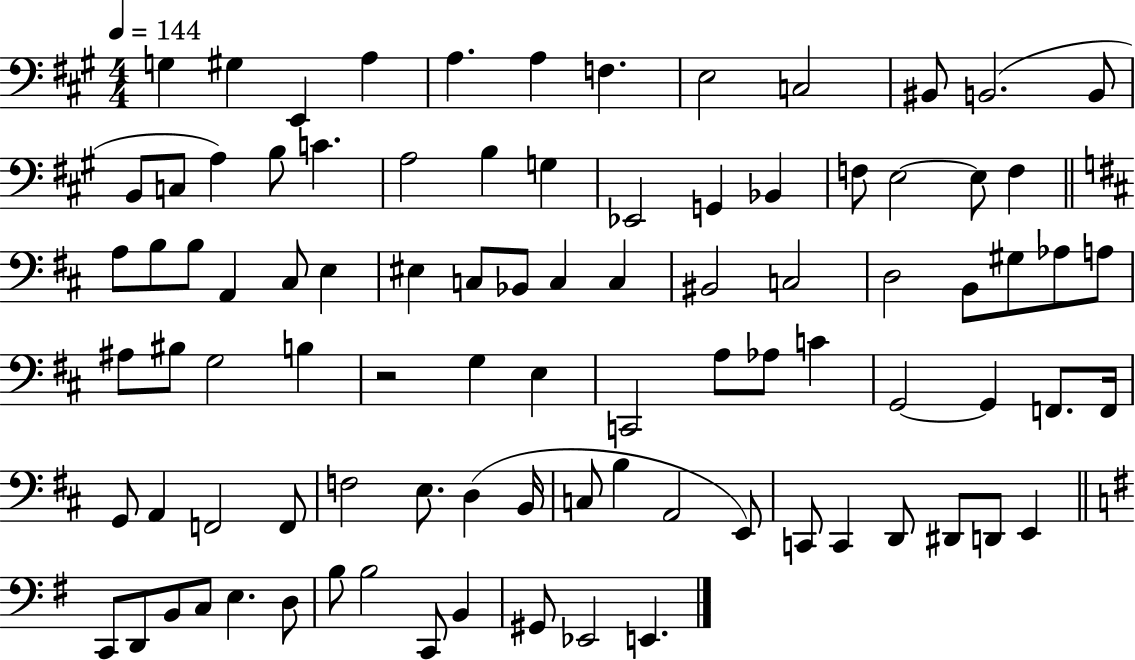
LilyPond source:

{
  \clef bass
  \numericTimeSignature
  \time 4/4
  \key a \major
  \tempo 4 = 144
  g4 gis4 e,4 a4 | a4. a4 f4. | e2 c2 | bis,8 b,2.( b,8 | \break b,8 c8 a4) b8 c'4. | a2 b4 g4 | ees,2 g,4 bes,4 | f8 e2~ e8 f4 | \break \bar "||" \break \key d \major a8 b8 b8 a,4 cis8 e4 | eis4 c8 bes,8 c4 c4 | bis,2 c2 | d2 b,8 gis8 aes8 a8 | \break ais8 bis8 g2 b4 | r2 g4 e4 | c,2 a8 aes8 c'4 | g,2~ g,4 f,8. f,16 | \break g,8 a,4 f,2 f,8 | f2 e8. d4( b,16 | c8 b4 a,2 e,8) | c,8 c,4 d,8 dis,8 d,8 e,4 | \break \bar "||" \break \key g \major c,8 d,8 b,8 c8 e4. d8 | b8 b2 c,8 b,4 | gis,8 ees,2 e,4. | \bar "|."
}